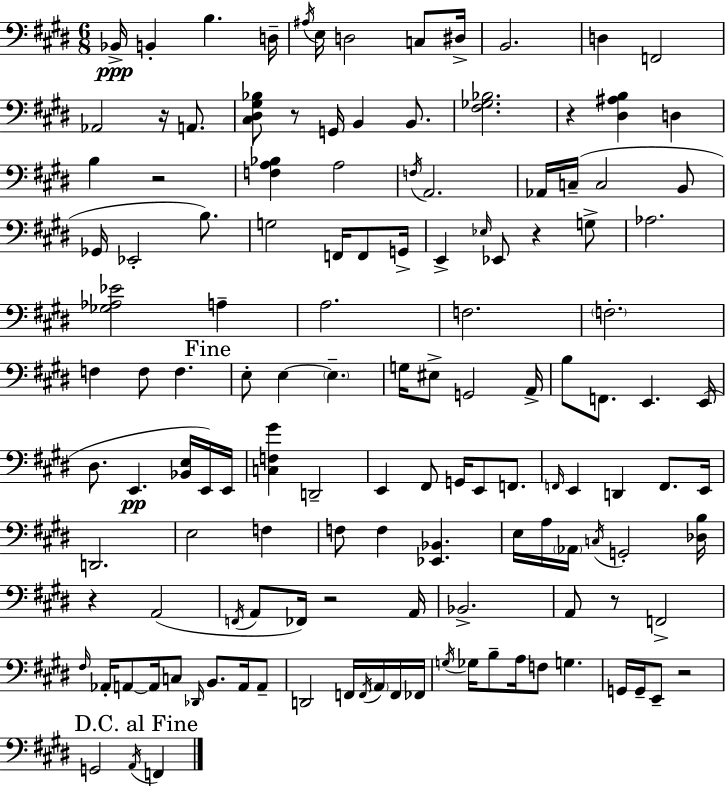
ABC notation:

X:1
T:
M:6/8
L:1/8
K:E clef=bass
!ppp!!accent!_B,,/2 .=B,,2 =B,3 !tenuto!=D,/2 | {/^A,/2} E,/2 =D,4 =C, !accent!^D,/2 | B,,6 | =D,2 =F,,4 |
_A,,4 z/2 =A,,3/2 | [C,D,G,_B,] z =G,,/2 =B,,2 =B,,3/2 | [F,_G,_B,]6 | z2 [D,^A,B,]2 =D,2 |
B,2 z4 | [=F,A,_B,]2 A,4 | {/=F,/2} A,,6 | _A,,/2 (!tenuto!=C,/2 =C,4 B,, |
_G,,/2 ._E,,4 B,3/2) | =G,4 =F,,/2 =F,, !accent!=G,,/2 | !accent!E,,2 {_E,/2} _E,, z2 !accent!=G, | _A,6 |
[_G,_A,_E]4 !tenuto!=A,2 | A,6 | =F,6 | .=F,6 |
=F,2 =F, =F,3 "^Fine"| .E, E,2- !tenuto!E,3 | =G,/2 !accent!^E, =G,,4 !accent!A,,/2 | B, =F,,3/2 E,,3 (E,,/2 |
D,3/2 !pp!E,,3 [_B,,E,]/2 E,,/2) E,,/2 | [=C,=F,G]2 !tenuto!=D,,4 | E,,2 F,, =G,,/2 E,, =F,,3/2 | {=F,,/2} E,,2 =D,,2 =F,,3/2 E,,/2 |
=D,,6 | E,4 =F,2 | =F, =F,2 [_E,,_B,,]3 | E,/2 A,/2 _A,,/2 {/=C,/2} .=G,,4 [_D,B,]/2 |
z2 (A,,4 | {/=F,,/2} A,, _F,,/2) z4 A,,/2 | !accent!_B,,6 | A,, z !accent!=F,,4 |
{F,/2} ._A,,/2 =A,,- =A,,/2 =C, {_D,,/2} B,,3/2 =A,,/2 !tenuto!=A,, | =D,,4 =F,,/2 {/=F,,/2} A,,/2 =F,,/2 _F,,/2 | {/=G,/2} _G,/2 !tenuto!B, A,/2 =F, =G,3 | =G,,/2 !tenuto!=G,,/2 !tenuto!E,, z4 |
=G,,4 {/A,,/2} =F,,2 "^D.C. al Fine"|]